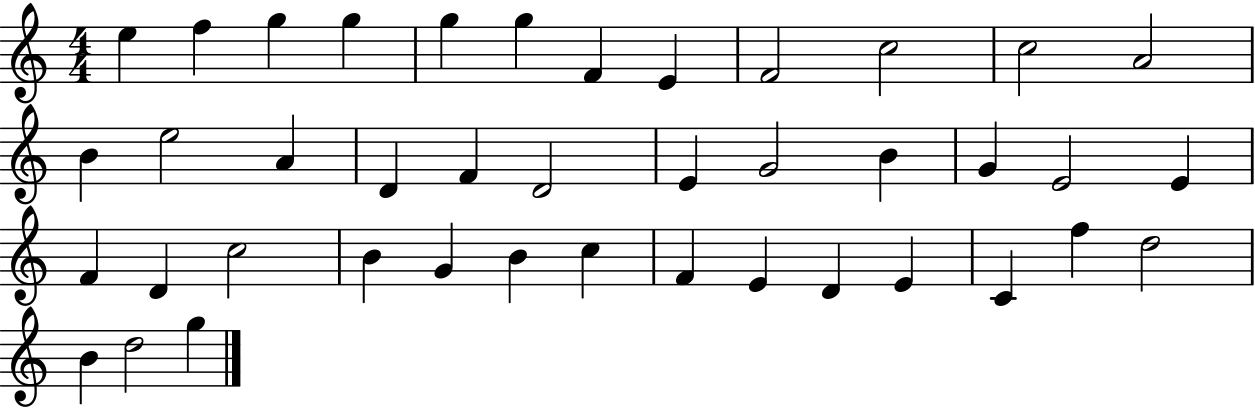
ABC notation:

X:1
T:
M:4/4
L:1/8
K:C
e2 f2 g2 g2 | g2 g2 F2 E2 | F4 c4 | c4 A4 |
B2 e4 A2 | D2 F2 D4 | E2 G4 B2 | G2 E4 E2 |
F2 D2 c4 | B2 G2 B2 c2 | F2 E2 D2 E2 | C2 f2 d4 |
B2 d4 g2 |]